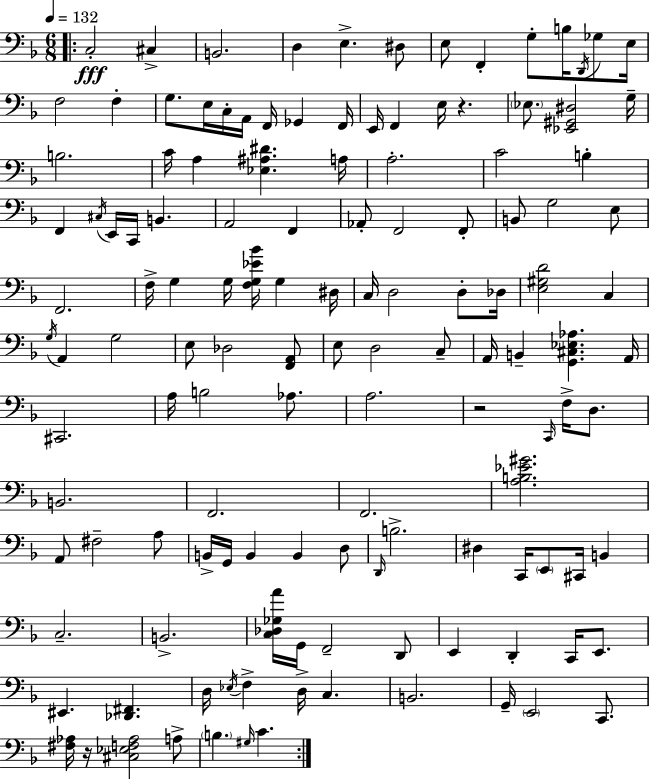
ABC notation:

X:1
T:
M:6/8
L:1/8
Q:1/4=132
K:Dm clef=bass
|: !fff!.C,4 !accent!^C,2 | =B,,6 | D,2 !accent!E,3 ^D, | E, .F,,2 .G, =B,/2 {/D,,/2} _G, E,/2 |
F,4 .F,2 | G,3/2 E,/2 .C,/2 A,,/2 F,,/2 _G,,2 F,,/2 | E,,/2 F,,2 E,/2 z3 | _E,3/2 [_E,,^G,,^D,]4 !tenuto!=G,/2 |
=B,6 | C/2 A,2 [_E,^A,^D]3 =A,/2 | .A,6 | C4 .=B,2 |
F,,2 {/^C,/2} E,,/2 =C,,/2 =B,,3 | A,,4 F,,2 | ._A,, F,,4 .F,, | =B,, G,4 E, |
F,,6 | !accent!F,/2 G,2 G,/2 [F,G,_EB]/2 G,2 ^D,/2 | C,/2 D,4 .D, _D,/2 | [E,^G,D]4 C,2 |
{/G,/2} A,,2 G,4 | E, _D,4 [F,,A,,] | E, D,4 !tenuto!C, | A,,/2 !tenuto!=B,,2 [G,,^C,_E,_A,]3 =A,,/2 |
^C,,6 | A,/2 =B,4 _A,3/2 | A,6 | z4 {C,,/2} !accent!F,/2 D,3/2 |
=B,,6 | F,,6 | F,,6 | [A,=B,_E^G]6 |
A,, !tenuto!^F,4 A, | !accent!=B,,/2 G,,/2 =B,,2 =B,,2 D, | {D,,/2} !accent!=B,6 | ^D,2 C,,/2 E,, ^C,,/2 =B,,2 |
!tenuto!C,6 | !accent!=B,,6 | [C,_D,_G,A]/2 =G,,/2 !tenuto!F,,4 =D,, | E,,2 .D,,2 C,,/2 E,,3/2 |
^E,,3 [_D,,^F,,]3 | D,/2 {/_E,/2} !accent!F,2 !accent!D,/2 C,3 | =B,,6 | !tenuto!G,,/2 E,,4 C,,3/2 |
[^F,_A,]/2 z/2 [^C,_E,=F,_A,]4 !accent!=A, | =B,3 {^G,/2} C3 :|